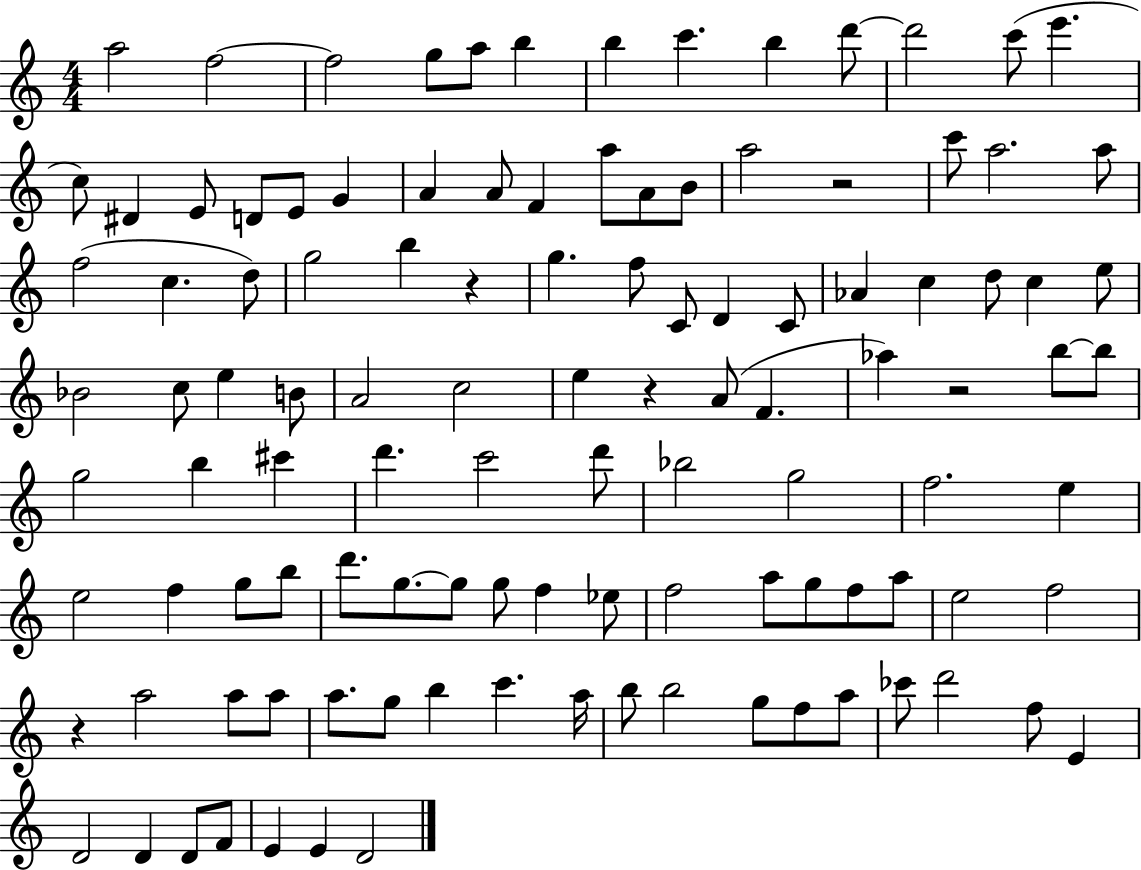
A5/h F5/h F5/h G5/e A5/e B5/q B5/q C6/q. B5/q D6/e D6/h C6/e E6/q. C5/e D#4/q E4/e D4/e E4/e G4/q A4/q A4/e F4/q A5/e A4/e B4/e A5/h R/h C6/e A5/h. A5/e F5/h C5/q. D5/e G5/h B5/q R/q G5/q. F5/e C4/e D4/q C4/e Ab4/q C5/q D5/e C5/q E5/e Bb4/h C5/e E5/q B4/e A4/h C5/h E5/q R/q A4/e F4/q. Ab5/q R/h B5/e B5/e G5/h B5/q C#6/q D6/q. C6/h D6/e Bb5/h G5/h F5/h. E5/q E5/h F5/q G5/e B5/e D6/e. G5/e. G5/e G5/e F5/q Eb5/e F5/h A5/e G5/e F5/e A5/e E5/h F5/h R/q A5/h A5/e A5/e A5/e. G5/e B5/q C6/q. A5/s B5/e B5/h G5/e F5/e A5/e Cb6/e D6/h F5/e E4/q D4/h D4/q D4/e F4/e E4/q E4/q D4/h